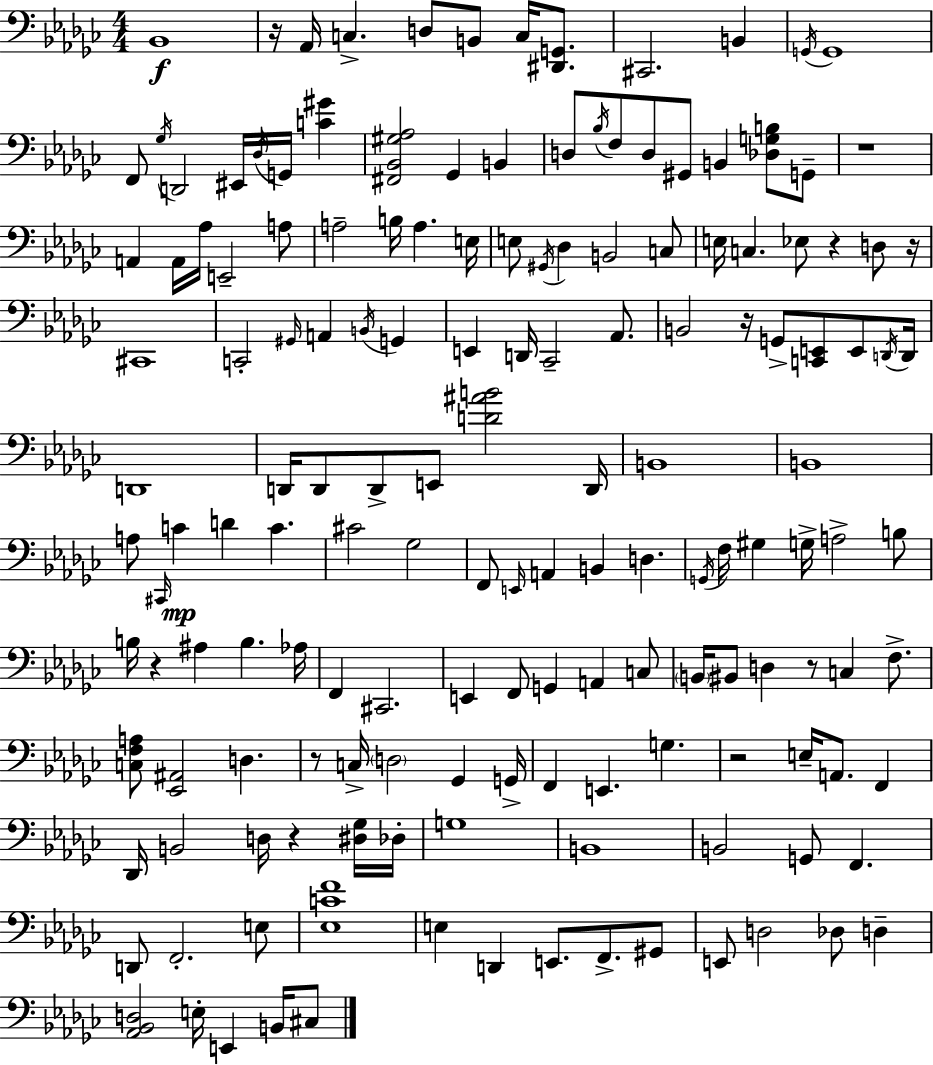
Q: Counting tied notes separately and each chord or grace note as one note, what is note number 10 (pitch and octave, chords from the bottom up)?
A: G2